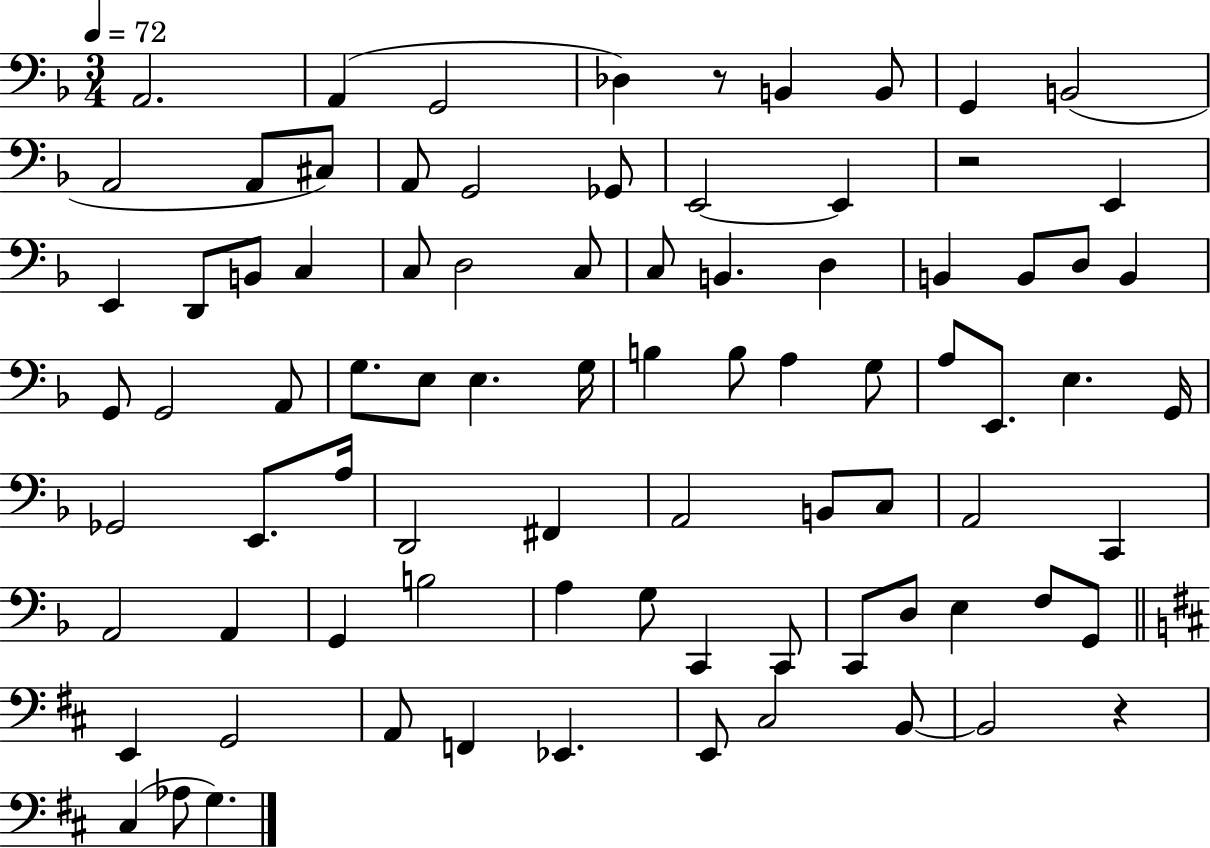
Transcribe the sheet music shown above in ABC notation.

X:1
T:
M:3/4
L:1/8
Q:1/4=72
K:F clef=bass
A,,6 | (A,,2 G,,4 | _D,2) z =B,,2 =B,, | G,,2 (=B,,4 |
A,,4 A,, ^C,) | A,, G,,4 _G,, | E,,4- E,,2 | z4 E,,2 |
E,,2 D,, =B,, C,2 | C, D,4 C, | C, =B,,3 D,2 | =B,,2 =B,, D, =B,,2 |
G,, G,,4 A,, | G,3/2 E, E,3 G,/2 | =B,2 =B, A,2 G, | A, E,,3/2 E,3 G,,/2 |
_G,,4 E,,3/2 A,/2 | D,,4 ^F,,2 | A,,4 =B,, C, | A,,4 C,,2 |
A,,4 A,,2 | G,,2 =B,4 | A,2 G, C,,2 C,, | C,, D, E,2 F, G,, ||
K:D clef=bass
E,,2 G,,4 | A,, =F,,2 _E,,3 | E,, C,4 B,,- | B,,4 z2 |
(C,2 _A, G,3) |]